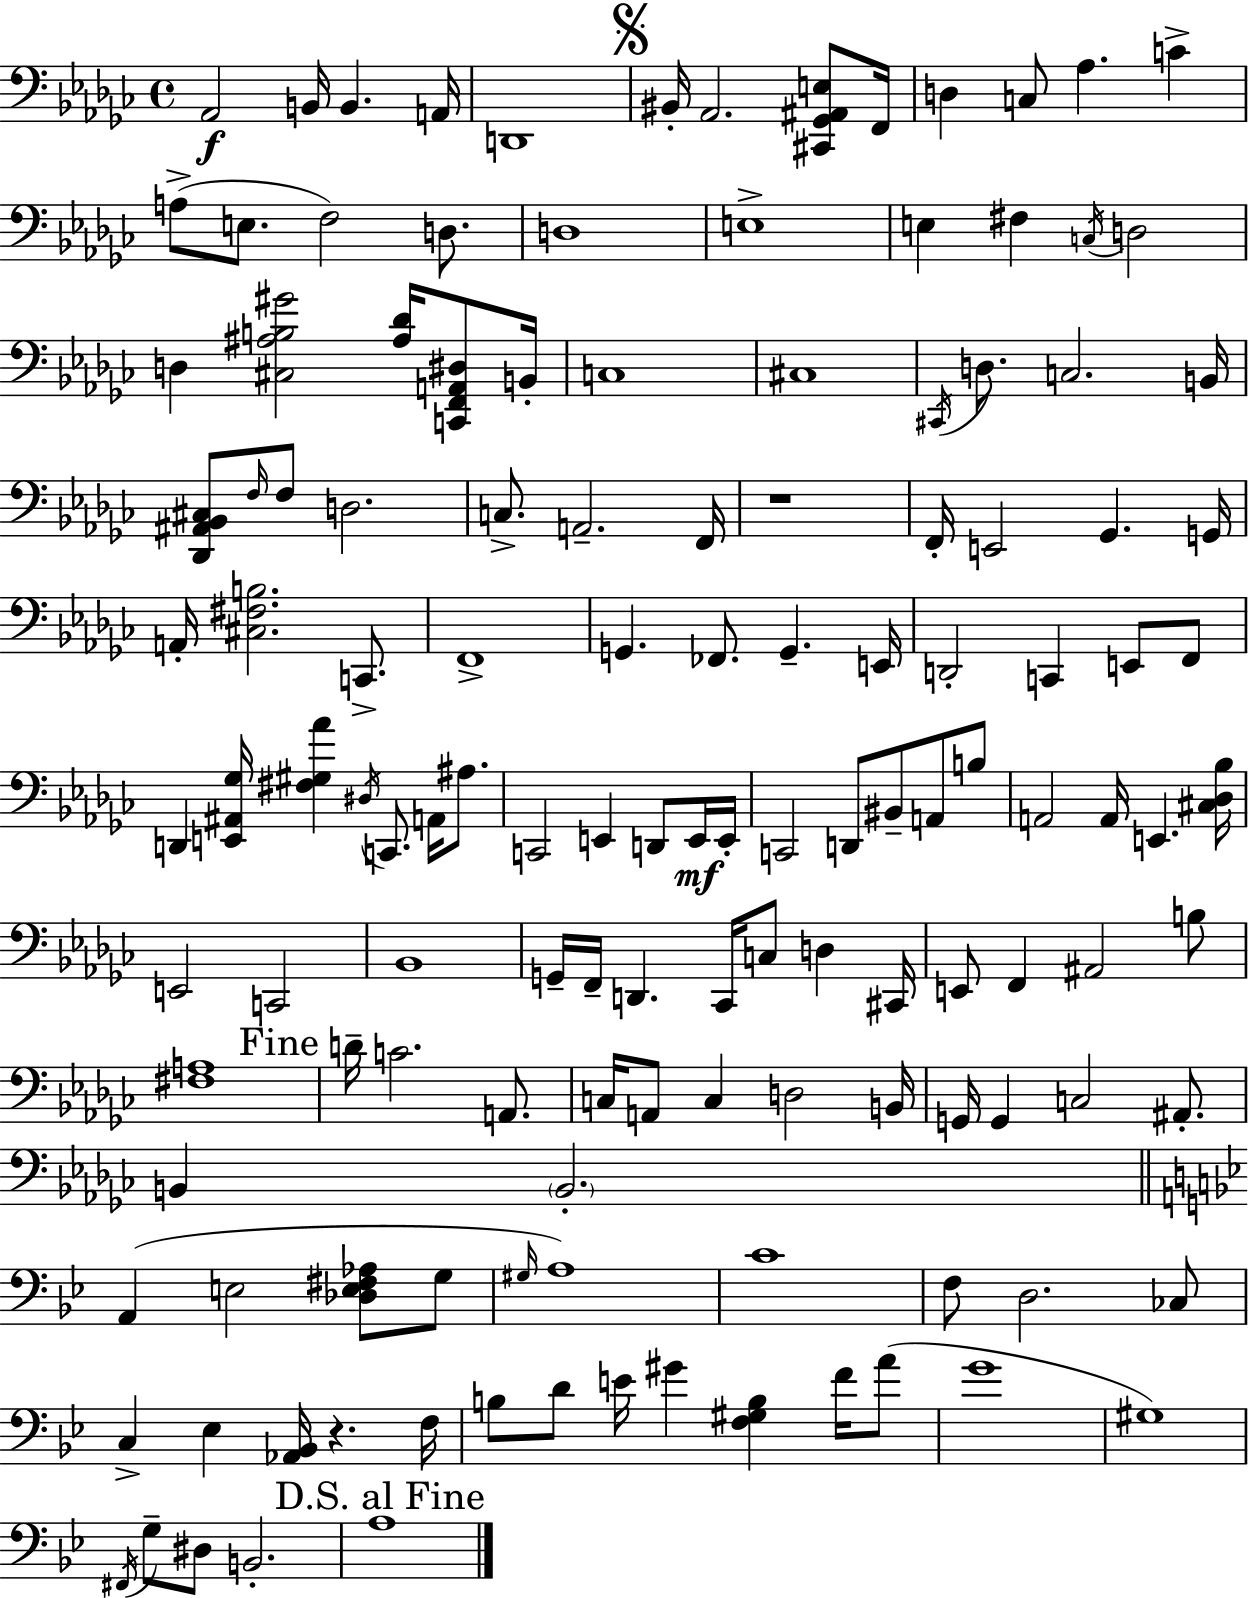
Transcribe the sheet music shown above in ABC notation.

X:1
T:
M:C
L:1/8
K:Ebm clef=bass
!f!A,,4 =B,,/2 =B,,3 =A,,/2 | =D,,8 !segno!| .^B,,/2 A,,6 [^C,,G,,^A,,=E,] F,,/2 | =D,2 =C, A,3 !accent!=C2 |
(!accent!=A, =E,3/2 F,4) =D,3/2 | =D,8 | !accent!=E,8 | =E,2 ^F,2 {/=C,/2} =D,4 |
=D,2 [^C,^A,=B,^G]4 [^A,_D]/2 [=C,,F,,=A,,^D,] .=B,,/2 | =C,8 | ^C,8 | {/^C,,/2} =D,3/2 =C,6 =B,,/2 |
[D,,^A,,B,,^C,] {F,/2} F, =D,6 | !accent!=C,3/2 !tenuto!=A,,6 F,,/2 | z8 | .F,,/2 =E,,4 G,,3 =G,,/2 |
.=A,,/2 [^C,^F,=B,]6 !accent!=C,,3/2 | !accent!F,,8 | =G,,3 _F,,3/2 !tenuto!=G,,3 =E,,/2 | .=D,,4 =C,,2 =E,, F,, |
=D,,2 [=E,,^A,,G,]/2 [^F,^G,_A]2 {/^D,/2} =C,,3/2 =A,,/2 ^A,3/2 | =C,,4 =E,,2 =D,, !mf!=E,,/2 .=E,,/2 | =C,,4 =D,, !tenuto!^B,, =A,, =B, | =A,,4 =A,,/2 =E,,3 [^C,D,B,]/2 |
=E,,4 =C,,4 | B,,8 | !tenuto!=G,,/2 !tenuto!F,,/2 =D,,3 C,,/2 =C, =D,2 ^C,,/2 | =E,, F,,2 ^A,,4 =B, |
[^F,=A,]8 "^Fine"| !tenuto!=D/2 =C6 =A,,3/2 | =C,/2 =A,, =C,2 =D,4 =B,,/2 | =G,,/2 =G,,2 =C,4 .^A,,3/2 |
=B,,2 .=B,,6 ||
K:Bb clef=bass
(A,,2 =E,4 [_D,=E,^F,_A,] G, | {^G,/2} A,8) | C8 | F, D,6 _C, |
!accent!C,2 E,2 [_A,,B,,]/2 z3 F,/2 | =B, D =E/2 ^G2 [F,^G,=B,]2 F/2 (A | G8 | ^G,8) |
{/^F,,/2} !tenuto!G, ^D, .=B,,6 | A,8 "^D.S. al Fine"|]